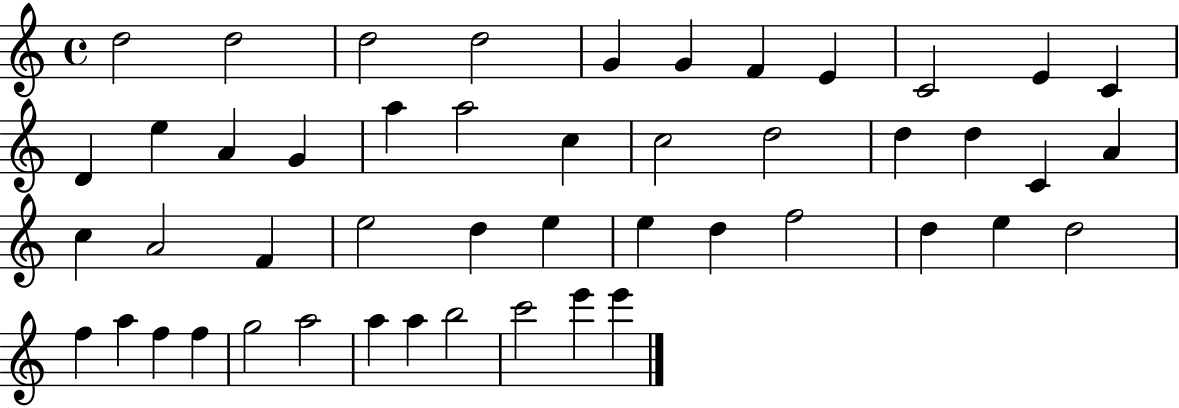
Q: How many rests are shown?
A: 0